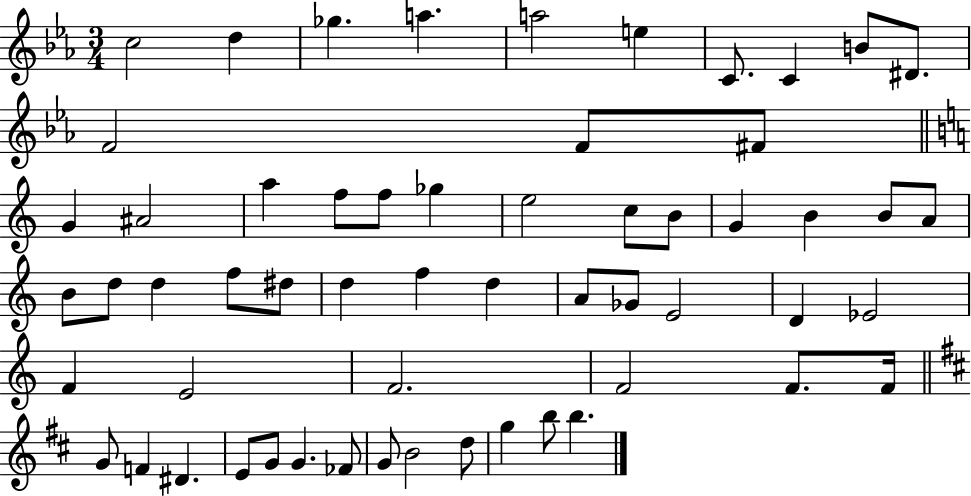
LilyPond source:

{
  \clef treble
  \numericTimeSignature
  \time 3/4
  \key ees \major
  c''2 d''4 | ges''4. a''4. | a''2 e''4 | c'8. c'4 b'8 dis'8. | \break f'2 f'8 fis'8 | \bar "||" \break \key a \minor g'4 ais'2 | a''4 f''8 f''8 ges''4 | e''2 c''8 b'8 | g'4 b'4 b'8 a'8 | \break b'8 d''8 d''4 f''8 dis''8 | d''4 f''4 d''4 | a'8 ges'8 e'2 | d'4 ees'2 | \break f'4 e'2 | f'2. | f'2 f'8. f'16 | \bar "||" \break \key d \major g'8 f'4 dis'4. | e'8 g'8 g'4. fes'8 | g'8 b'2 d''8 | g''4 b''8 b''4. | \break \bar "|."
}